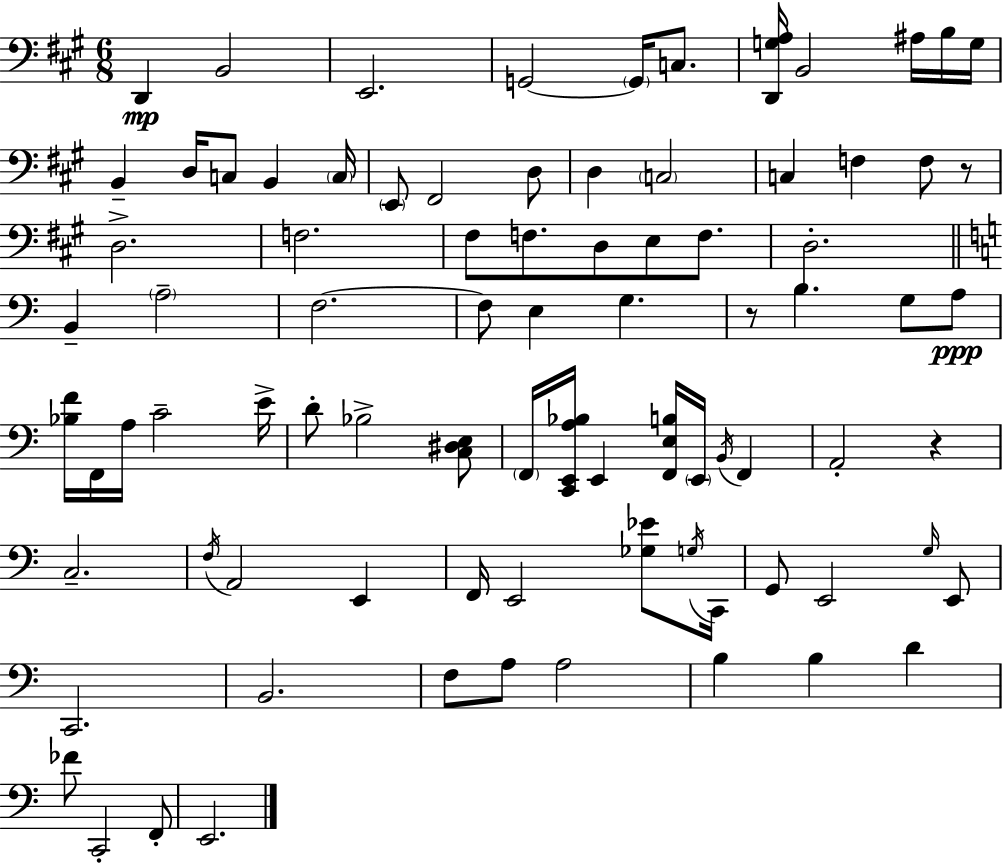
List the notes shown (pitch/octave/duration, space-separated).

D2/q B2/h E2/h. G2/h G2/s C3/e. [D2,G3,A3]/s B2/h A#3/s B3/s G3/s B2/q D3/s C3/e B2/q C3/s E2/e F#2/h D3/e D3/q C3/h C3/q F3/q F3/e R/e D3/h. F3/h. F#3/e F3/e. D3/e E3/e F3/e. D3/h. B2/q A3/h F3/h. F3/e E3/q G3/q. R/e B3/q. G3/e A3/e [Bb3,F4]/s F2/s A3/s C4/h E4/s D4/e Bb3/h [C3,D#3,E3]/e F2/s [C2,E2,A3,Bb3]/s E2/q [F2,E3,B3]/s E2/s {B2/s} F2/q A2/h R/q C3/h. {F3/s} A2/h E2/q F2/s E2/h [Gb3,Eb4]/e {G3/s} C2/s G2/e E2/h {G3/s} E2/e C2/h. B2/h. F3/e A3/e A3/h B3/q B3/q D4/q Fb4/e C2/h F2/e E2/h.